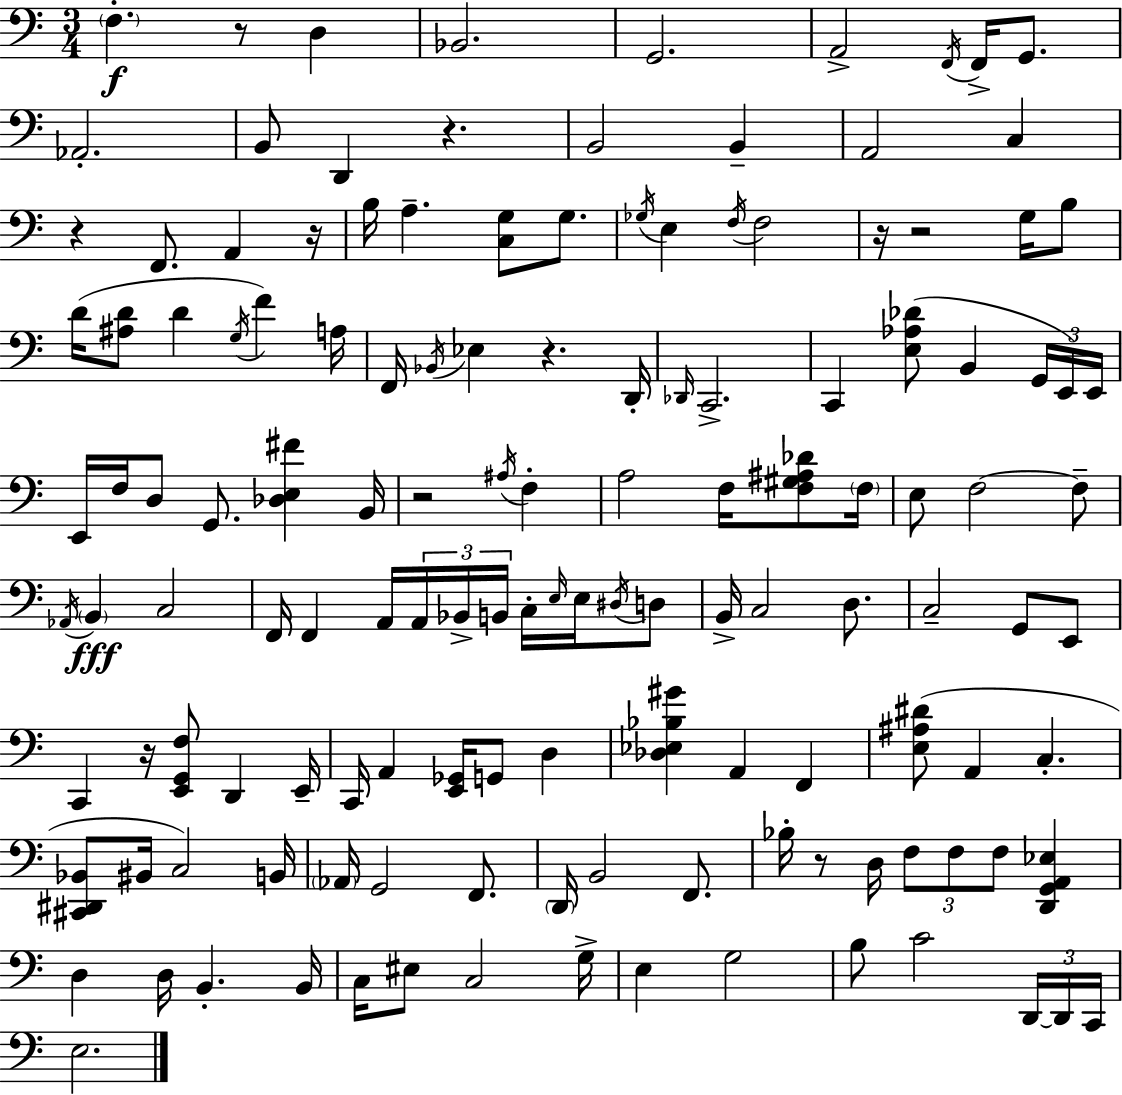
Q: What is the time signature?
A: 3/4